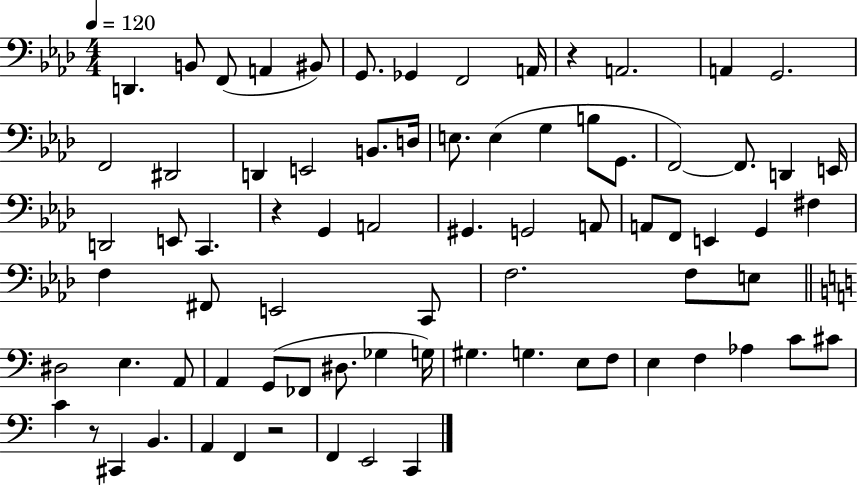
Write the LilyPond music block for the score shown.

{
  \clef bass
  \numericTimeSignature
  \time 4/4
  \key aes \major
  \tempo 4 = 120
  d,4. b,8 f,8( a,4 bis,8) | g,8. ges,4 f,2 a,16 | r4 a,2. | a,4 g,2. | \break f,2 dis,2 | d,4 e,2 b,8. d16 | e8. e4( g4 b8 g,8. | f,2~) f,8. d,4 e,16 | \break d,2 e,8 c,4. | r4 g,4 a,2 | gis,4. g,2 a,8 | a,8 f,8 e,4 g,4 fis4 | \break f4 fis,8 e,2 c,8 | f2. f8 e8 | \bar "||" \break \key c \major dis2 e4. a,8 | a,4 g,8( fes,8 dis8. ges4 g16) | gis4. g4. e8 f8 | e4 f4 aes4 c'8 cis'8 | \break c'4 r8 cis,4 b,4. | a,4 f,4 r2 | f,4 e,2 c,4 | \bar "|."
}